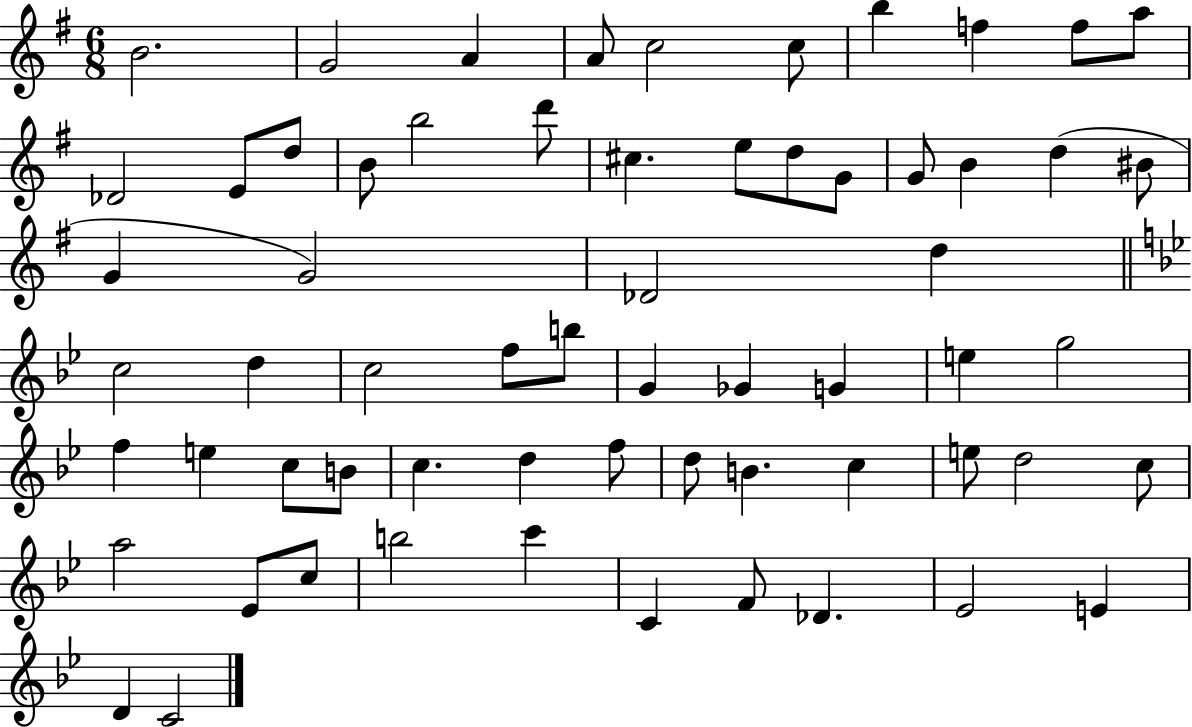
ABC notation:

X:1
T:
M:6/8
L:1/8
K:G
B6 | G4 A2 | A c4 c | b2 =f2 =f a |
_D4 E =d | B b4 d' | ^c3 e d G | G B2 (d2 ^B |
G2 G4) | _D4 =d2 ||
K:Bb
c4 d2 | c4 f =b | G2 _G2 =G2 | =e2 g4 |
f2 =e2 c =B | c3 d2 f | d =B3 c2 | =e d4 c |
a4 E c | =b4 c'2 | C2 F _D3 | E4 =E2 |
D2 C4 |]